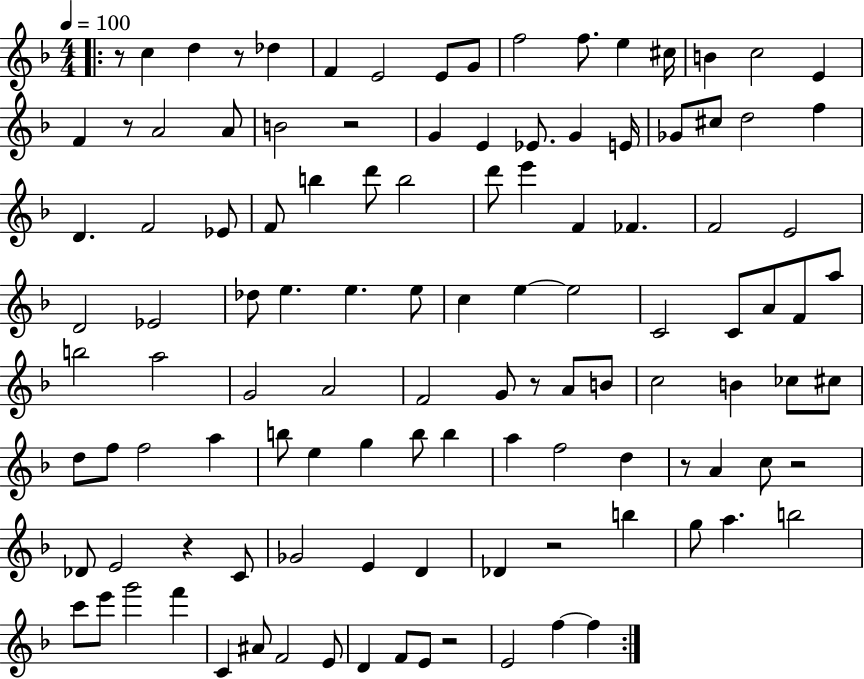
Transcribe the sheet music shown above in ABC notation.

X:1
T:
M:4/4
L:1/8
Q:1/4=100
K:F
|: z c2 d2 z _d2 | F2 E4 E G | f4 f3/2 e2 ^c/2 | =B2 c4 E2 |
F2 z A4 A | =B4 z4 | G2 E2 _E3/2 G2 =E/2 | _G ^c d4 f2 |
D3 F4 _E | F =b2 d' =b4 | d' e'2 F2 _F3 | F4 E4 |
D4 _E4 | _d e3 e3 e | c2 e2- e4 | C4 C A F a |
=b4 a4 | G4 A4 | F4 G z A =B | c4 =B2 _c ^c |
d f f4 a2 | =b e2 g2 =b =b2 | a2 f4 d2 | z A2 c z4 |
_D E4 z2 C | _G4 E2 D2 | _D2 z4 =b2 | g a3 =b4 |
c' e' g'4 f'2 | C2 ^A F4 E | D2 F E z4 | E4 f2- f2 :|